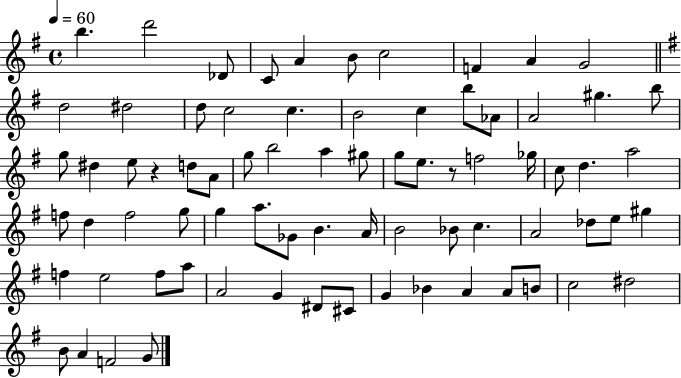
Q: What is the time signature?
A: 4/4